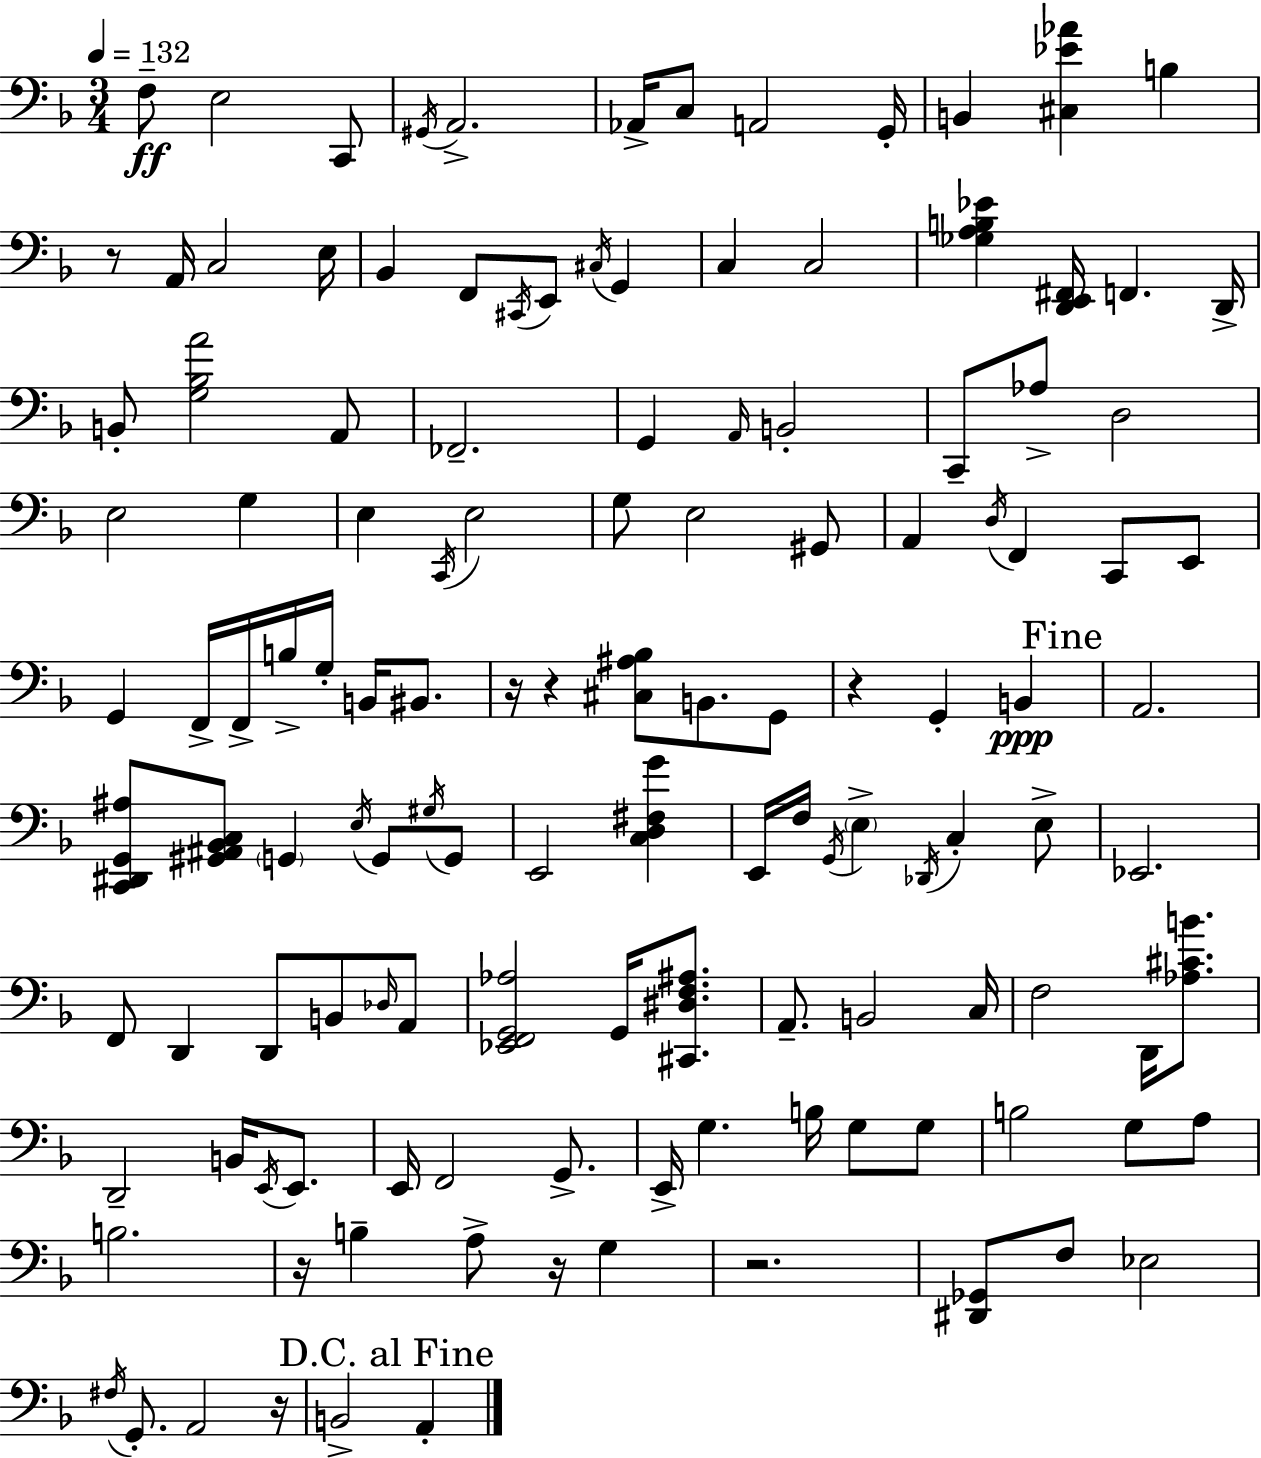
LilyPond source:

{
  \clef bass
  \numericTimeSignature
  \time 3/4
  \key d \minor
  \tempo 4 = 132
  f8--\ff e2 c,8 | \acciaccatura { gis,16 } a,2.-> | aes,16-> c8 a,2 g,16-. | b,4 <cis ees' aes'>4 b4 | \break r8 a,16 c2 e16 | bes,4 f,8 \acciaccatura { cis,16 } e,8 \acciaccatura { cis16 } g,4 | c4 c2 | <ges a b ees'>4 <d, e, fis,>16 f,4. d,16-> | \break b,8-. <g bes a'>2 a,8 | fes,2.-- | g,4 \grace { a,16 } b,2-. | c,8-- aes8-> d2 | \break e2 g4 | e4 \acciaccatura { c,16 } e2 | g8 e2 gis,8 | a,4 \acciaccatura { d16 } f,4 c,8 e,8 | \break g,4 f,16-> f,16-> b16-> g16-. b,16 bis,8. | r16 r4 <cis ais bes>8 b,8. g,8 | r4 g,4-. b,4\ppp | \once \override Score.RehearsalMark.break-visibility = #begin-of-line-invisible \once \override Score.RehearsalMark.self-alignment-X = #RIGHT \mark "Fine" a,2. | \break <c, dis, g, ais>8 <gis, ais, bes, c>8 \parenthesize g,4 \acciaccatura { e16 } g,8 \acciaccatura { gis16 } g,8 | e,2 <c d fis g'>4 | e,16 f16 \acciaccatura { g,16 } \parenthesize e4-> \acciaccatura { des,16 } c4-. e8-> | ees,2. | \break f,8 d,4 d,8 b,8 \grace { des16 } a,8 | <ees, f, g, aes>2 g,16 <cis, dis f ais>8. | a,8.-- b,2 c16 | f2 d,16 <aes cis' b'>8. | \break d,2-- b,16 \acciaccatura { e,16 } e,8. | e,16 f,2 g,8.-> | e,16-> g4. b16 g8 g8 | b2 g8 a8 | \break b2. | r16 b4-- a8-> r16 g4 | r2. | <dis, ges,>8 f8 ees2 | \break \acciaccatura { fis16 } g,8.-. a,2 r16 | b,2-> a,4-. | \once \override Score.RehearsalMark.break-visibility = #begin-of-line-invisible \once \override Score.RehearsalMark.self-alignment-X = #RIGHT \mark "D.C. al Fine" \bar "|."
}